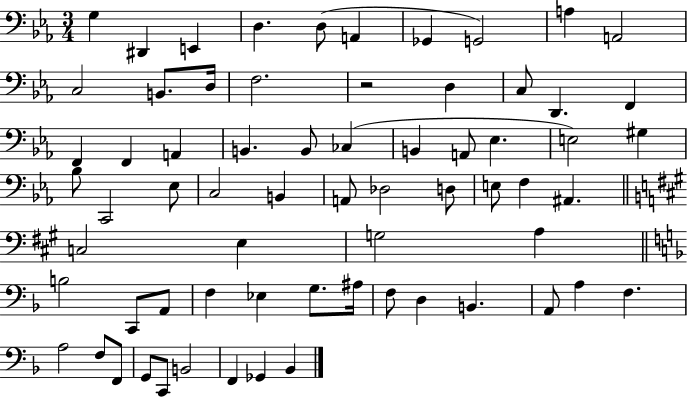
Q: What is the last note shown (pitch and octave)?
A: Bb2